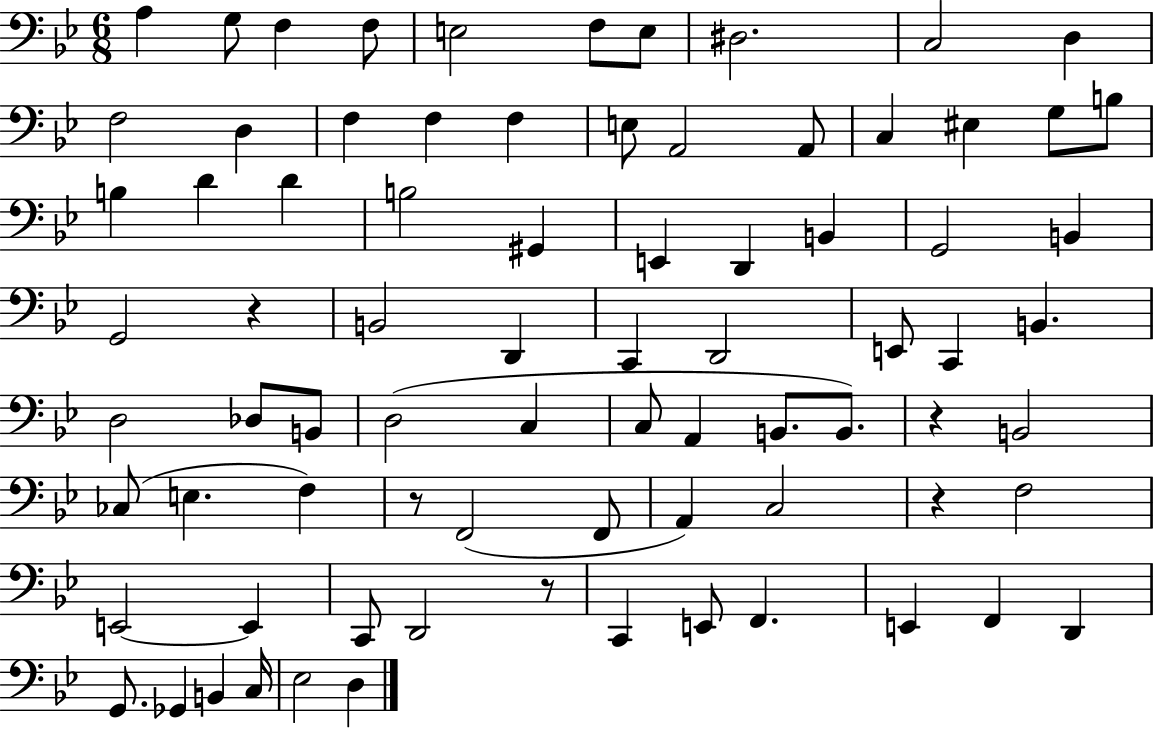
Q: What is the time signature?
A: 6/8